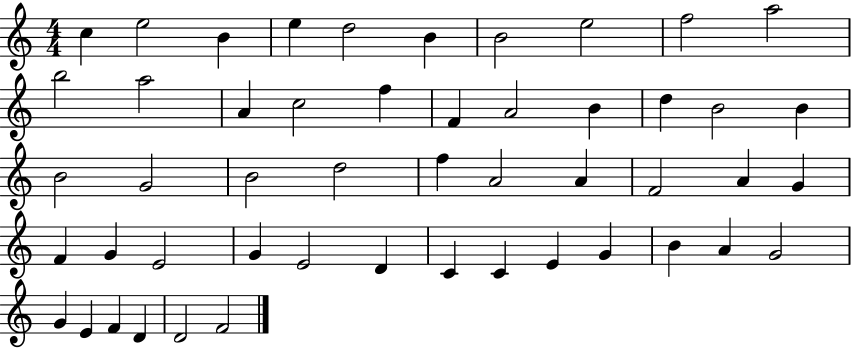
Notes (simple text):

C5/q E5/h B4/q E5/q D5/h B4/q B4/h E5/h F5/h A5/h B5/h A5/h A4/q C5/h F5/q F4/q A4/h B4/q D5/q B4/h B4/q B4/h G4/h B4/h D5/h F5/q A4/h A4/q F4/h A4/q G4/q F4/q G4/q E4/h G4/q E4/h D4/q C4/q C4/q E4/q G4/q B4/q A4/q G4/h G4/q E4/q F4/q D4/q D4/h F4/h